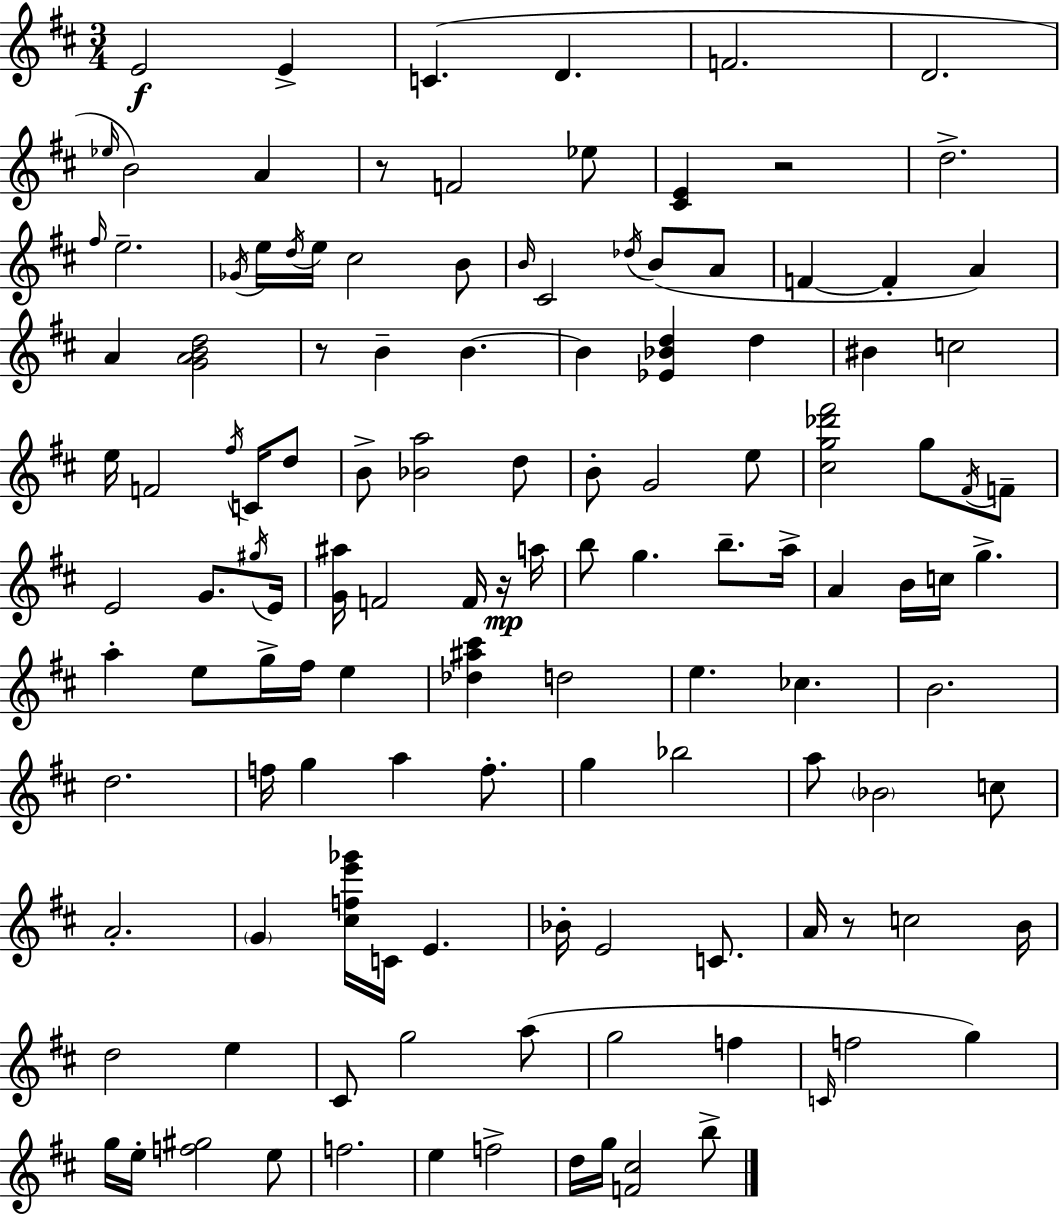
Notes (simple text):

E4/h E4/q C4/q. D4/q. F4/h. D4/h. {Eb5/s} B4/h A4/q R/e F4/h Eb5/e [C#4,E4]/q R/h D5/h. {F#5/s} E5/h. {Gb4/s} E5/s {D5/s} E5/s C#5/h B4/e {B4/s} C#4/h {Db5/s} B4/e A4/e F4/q F4/q A4/q A4/q [G4,A4,B4,D5]/h R/e B4/q B4/q. B4/q [Eb4,Bb4,D5]/q D5/q B#4/q C5/h E5/s F4/h {F#5/s} C4/s D5/e B4/e [Bb4,A5]/h D5/e B4/e G4/h E5/e [C#5,G5,Db6,F#6]/h G5/e {F#4/s} F4/e E4/h G4/e. {G#5/s} E4/s [G4,A#5]/s F4/h F4/s R/s A5/s B5/e G5/q. B5/e. A5/s A4/q B4/s C5/s G5/q. A5/q E5/e G5/s F#5/s E5/q [Db5,A#5,C#6]/q D5/h E5/q. Cb5/q. B4/h. D5/h. F5/s G5/q A5/q F5/e. G5/q Bb5/h A5/e Bb4/h C5/e A4/h. G4/q [C#5,F5,E6,Gb6]/s C4/s E4/q. Bb4/s E4/h C4/e. A4/s R/e C5/h B4/s D5/h E5/q C#4/e G5/h A5/e G5/h F5/q {C4/s} F5/h G5/q G5/s E5/s [F5,G#5]/h E5/e F5/h. E5/q F5/h D5/s G5/s [F4,C#5]/h B5/e